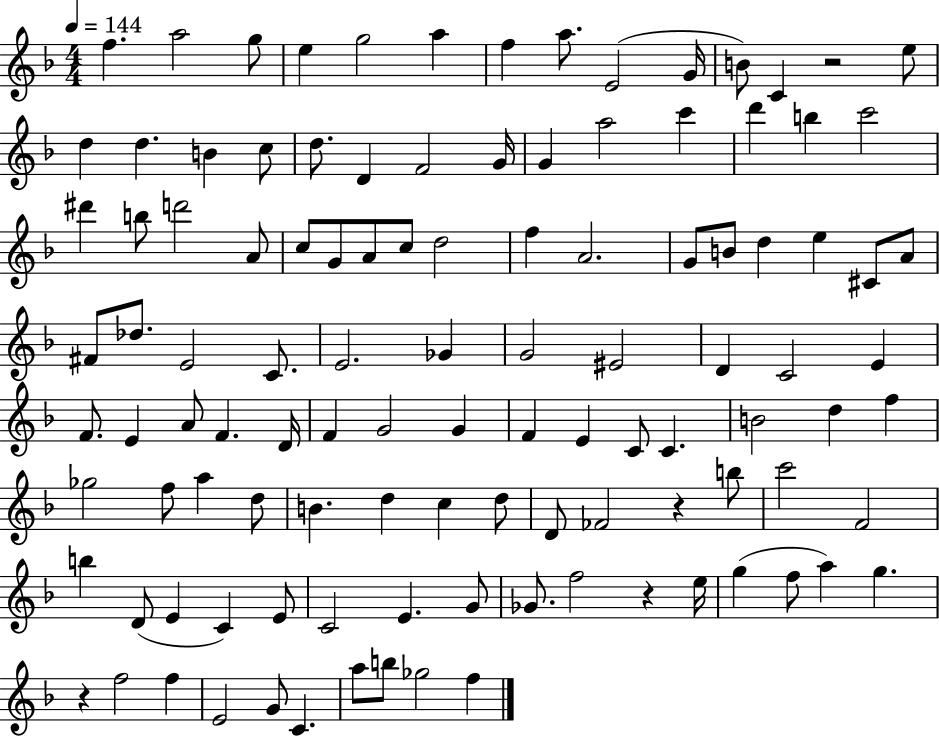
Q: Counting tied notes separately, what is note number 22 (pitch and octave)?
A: G4